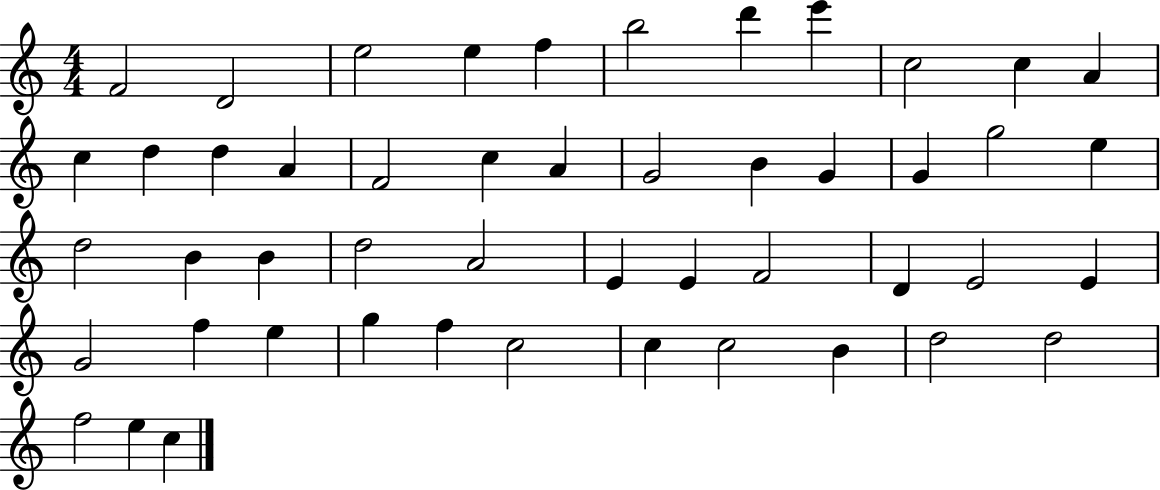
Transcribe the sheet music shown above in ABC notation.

X:1
T:
M:4/4
L:1/8
K:C
F4 D4 | e4 e2 f2 | b4 d'2 e'2 | c4 c2 A2 |
c2 d2 d2 A2 | F4 c2 A2 | G4 B2 G2 | G2 g4 e2 |
d4 B2 B2 | d4 A4 | E2 E2 F4 | D2 E4 E2 |
G4 f2 e2 | g2 f2 c4 | c2 c4 B2 | d4 d4 |
f4 e2 c2 |]